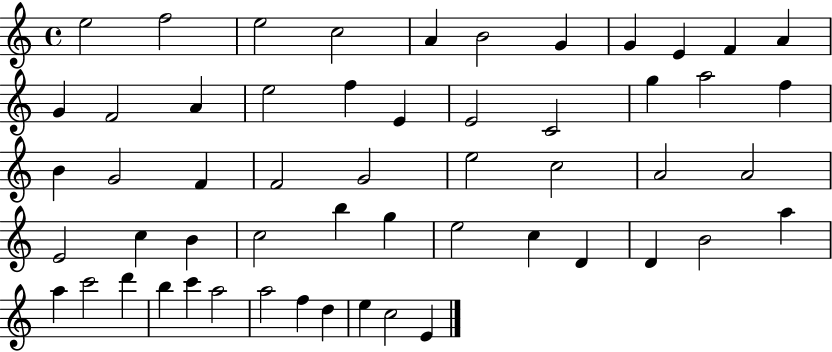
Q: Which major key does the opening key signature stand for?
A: C major